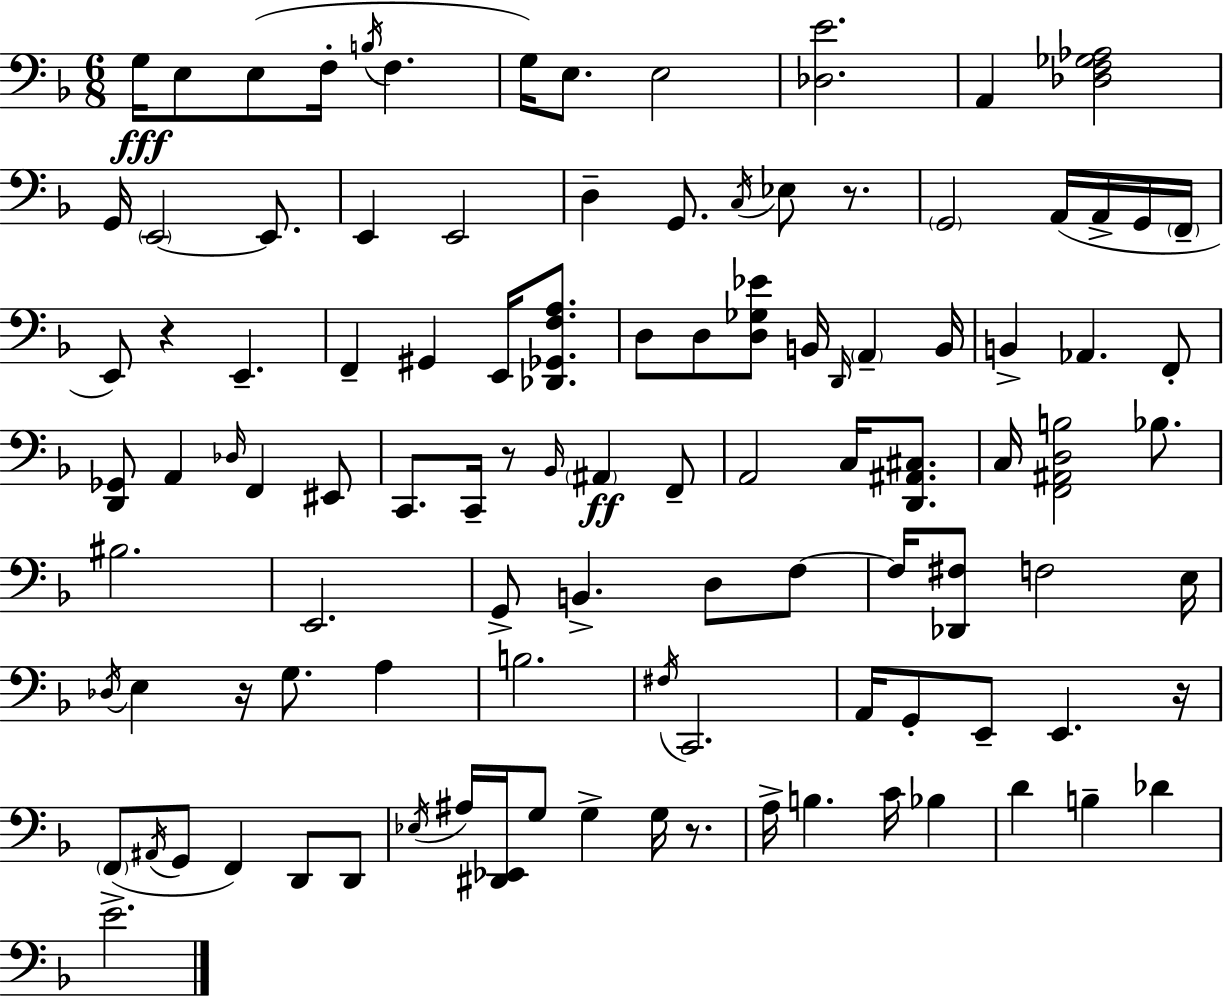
{
  \clef bass
  \numericTimeSignature
  \time 6/8
  \key f \major
  g16\fff e8 e8( f16-. \acciaccatura { b16 } f4. | g16) e8. e2 | <des e'>2. | a,4 <des f ges aes>2 | \break g,16 \parenthesize e,2~ e,8. | e,4 e,2 | d4-- g,8. \acciaccatura { c16 } ees8 r8. | \parenthesize g,2 a,16( a,16-> g,16 \parenthesize f,16-- | \break e,8) r4 e,4.-- | f,4-- gis,4 e,16 <des, ges, f a>8. | d8 d8 <d ges ees'>8 b,16 \grace { d,16 } \parenthesize a,4-- b,16 | b,4-> aes,4. f,8-. | \break <d, ges,>8 a,4 \grace { des16 } f,4 eis,8 | c,8. c,16-- r8 \grace { bes,16 }\ff \parenthesize ais,4 f,8-- | a,2 c16 <d, ais, cis>8. | c16 <f, ais, d b>2 bes8. | \break bis2. | e,2. | g,8-> b,4.-> d8 f8~ | f16 <des, fis>8 f2 e16 | \break \acciaccatura { des16 } e4 r16 g8. a4 | b2. | \acciaccatura { fis16 } c,2. | a,16 g,8-. e,8-- e,4. r16 | \break \parenthesize f,8->( \acciaccatura { ais,16 } g,8 f,4) d,8 d,8 | \acciaccatura { ees16 } ais16 <dis, ees,>16 g8 g4-> g16 r8. | a16-> b4. c'16 bes4 | d'4 b4-- des'4 | \break e'2. | \bar "|."
}